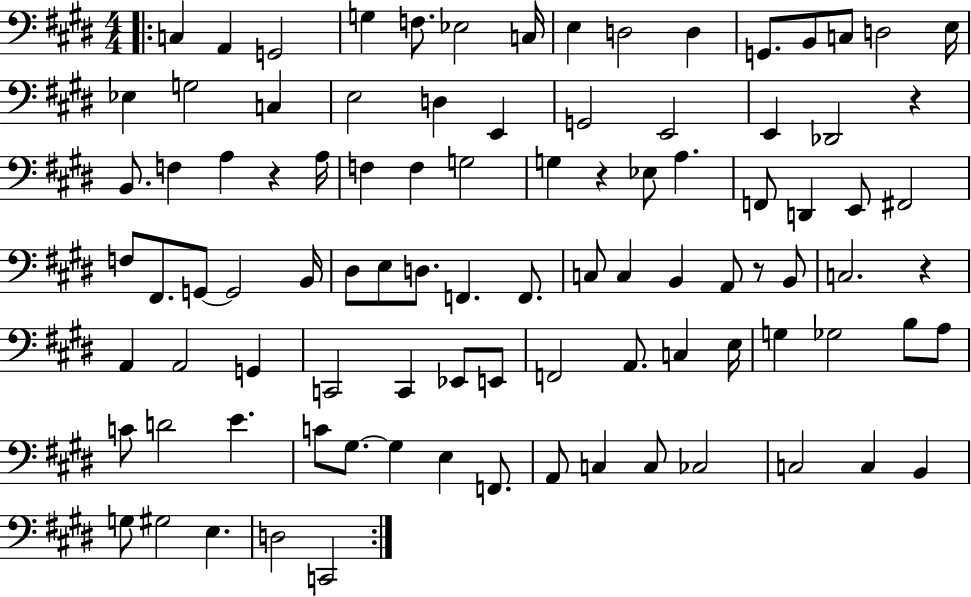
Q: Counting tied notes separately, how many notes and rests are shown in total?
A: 95